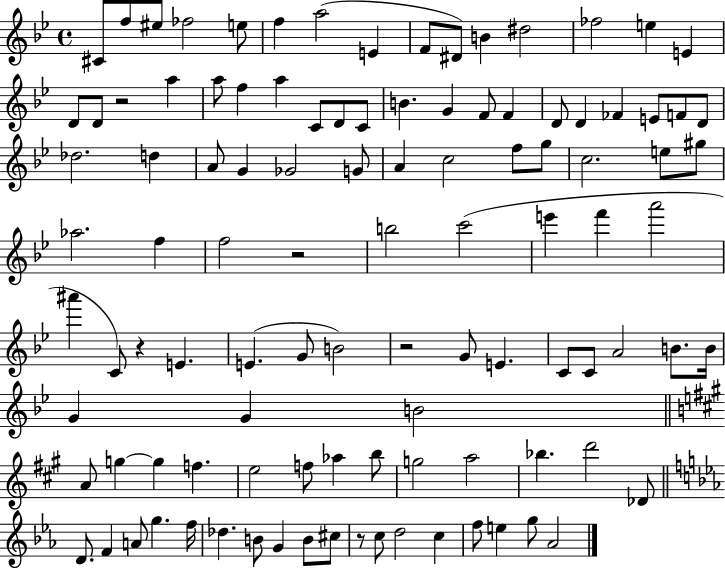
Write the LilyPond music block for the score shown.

{
  \clef treble
  \time 4/4
  \defaultTimeSignature
  \key bes \major
  cis'8 f''8 eis''8 fes''2 e''8 | f''4 a''2( e'4 | f'8 dis'8) b'4 dis''2 | fes''2 e''4 e'4 | \break d'8 d'8 r2 a''4 | a''8 f''4 a''4 c'8 d'8 c'8 | b'4. g'4 f'8 f'4 | d'8 d'4 fes'4 e'8 f'8 d'8 | \break des''2. d''4 | a'8 g'4 ges'2 g'8 | a'4 c''2 f''8 g''8 | c''2. e''8 gis''8 | \break aes''2. f''4 | f''2 r2 | b''2 c'''2( | e'''4 f'''4 a'''2 | \break ais'''4 c'8) r4 e'4. | e'4.( g'8 b'2) | r2 g'8 e'4. | c'8 c'8 a'2 b'8. b'16 | \break g'4 g'4 b'2 | \bar "||" \break \key a \major a'8 g''4~ g''4 f''4. | e''2 f''8 aes''4 b''8 | g''2 a''2 | bes''4. d'''2 des'8 | \break \bar "||" \break \key c \minor d'8. f'4 a'8 g''4. f''16 | des''4. b'8 g'4 b'8 cis''8 | r8 c''8 d''2 c''4 | f''8 e''4 g''8 aes'2 | \break \bar "|."
}